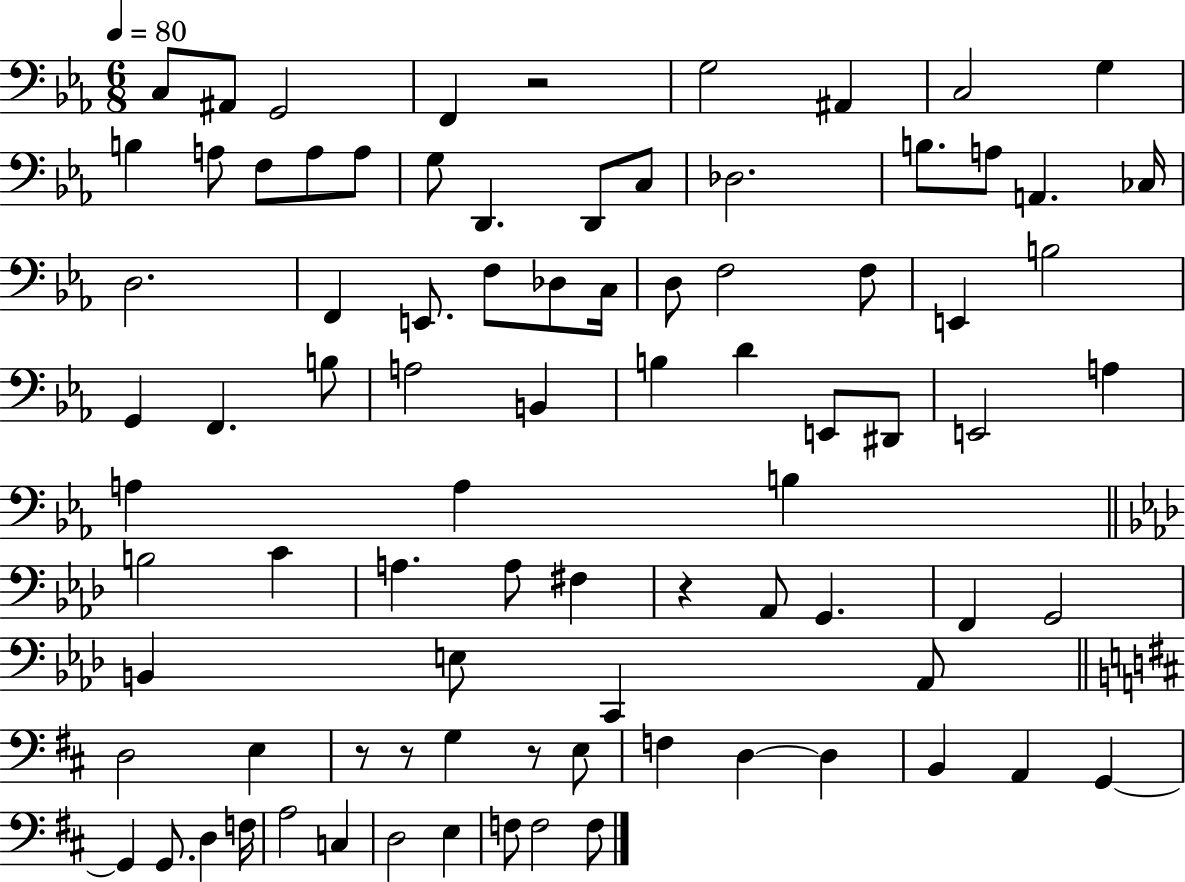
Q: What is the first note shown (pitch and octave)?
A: C3